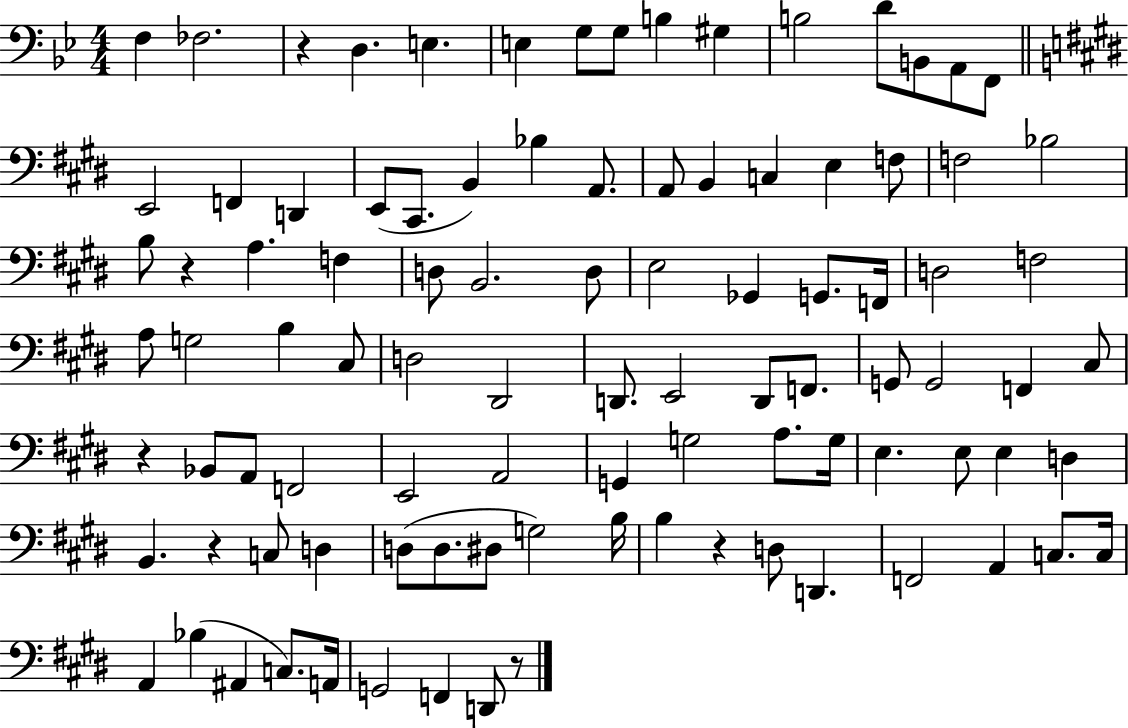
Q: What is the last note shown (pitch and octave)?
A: D2